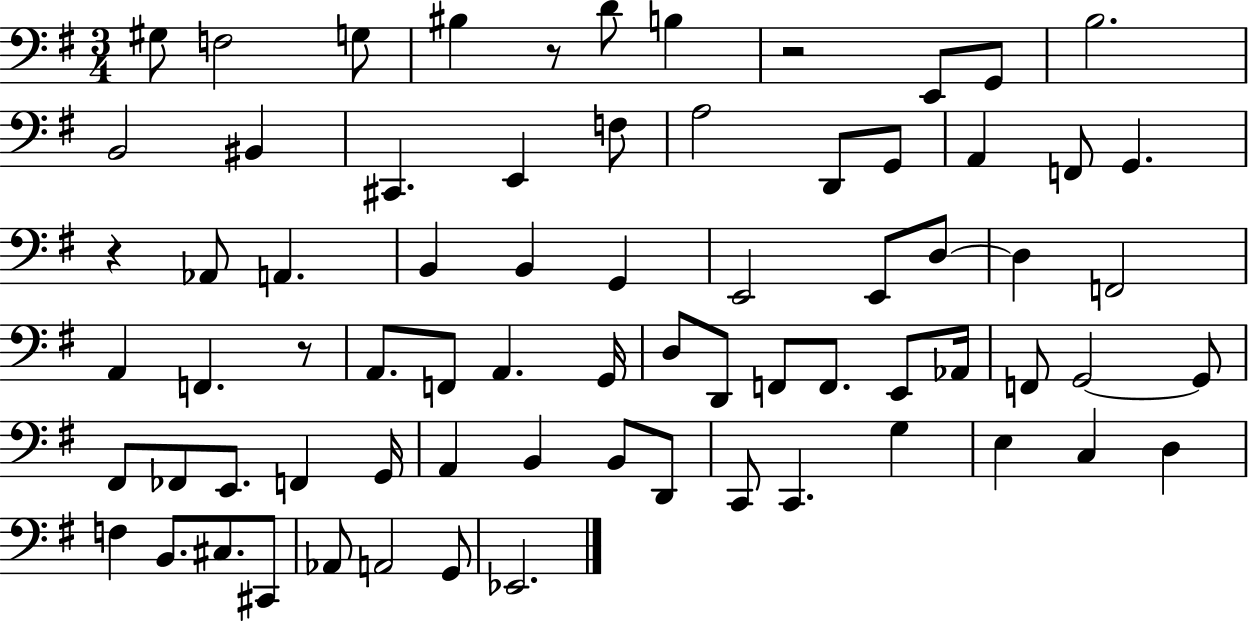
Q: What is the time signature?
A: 3/4